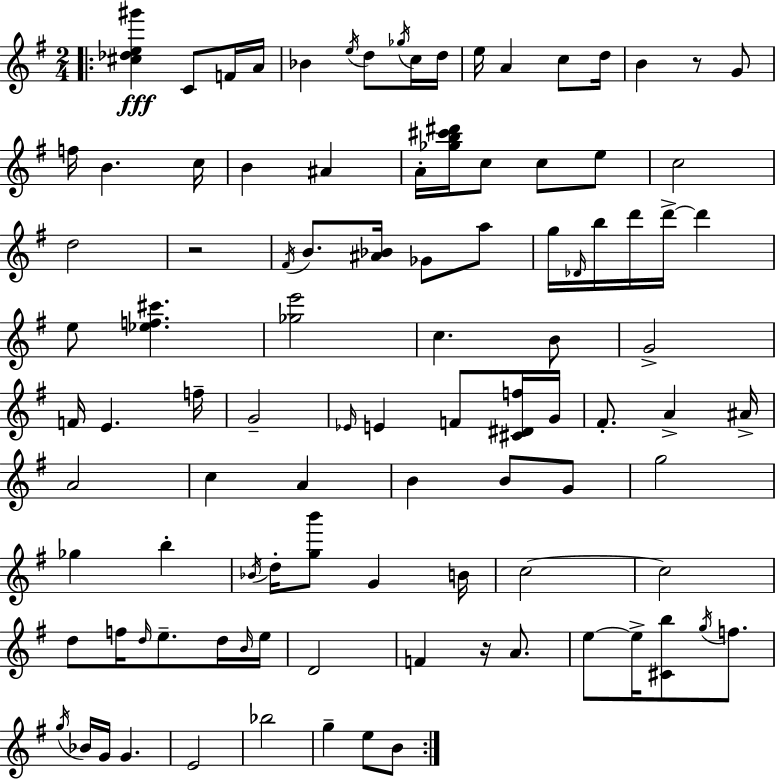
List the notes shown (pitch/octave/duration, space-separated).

[C#5,Db5,E5,G#6]/q C4/e F4/s A4/s Bb4/q {E5/s} D5/e {Gb5/s} C5/s D5/s E5/s A4/q C5/e D5/s B4/q R/e G4/e F5/s B4/q. C5/s B4/q A#4/q A4/s [Gb5,B5,C#6,D#6]/s C5/e C5/e E5/e C5/h D5/h R/h {F#4/s} B4/e. [A#4,Bb4]/s Gb4/e A5/e G5/s {Db4/s} B5/s D6/s D6/s D6/q E5/e [Eb5,F5,C#6]/q. [Gb5,E6]/h C5/q. B4/e G4/h F4/s E4/q. F5/s G4/h {Eb4/s} E4/q F4/e [C#4,D#4,F5]/s G4/s F#4/e. A4/q A#4/s A4/h C5/q A4/q B4/q B4/e G4/e G5/h Gb5/q B5/q {Bb4/s} D5/s [G5,B6]/e G4/q B4/s C5/h C5/h D5/e F5/s {D5/s} E5/e. D5/s {B4/s} E5/s D4/h F4/q R/s A4/e. E5/e E5/s [C#4,B5]/e {G5/s} F5/e. {G5/s} Bb4/s G4/s G4/q. E4/h Bb5/h G5/q E5/e B4/e